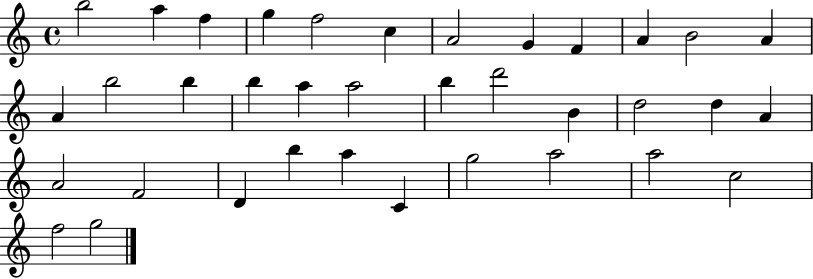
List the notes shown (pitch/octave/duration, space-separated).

B5/h A5/q F5/q G5/q F5/h C5/q A4/h G4/q F4/q A4/q B4/h A4/q A4/q B5/h B5/q B5/q A5/q A5/h B5/q D6/h B4/q D5/h D5/q A4/q A4/h F4/h D4/q B5/q A5/q C4/q G5/h A5/h A5/h C5/h F5/h G5/h